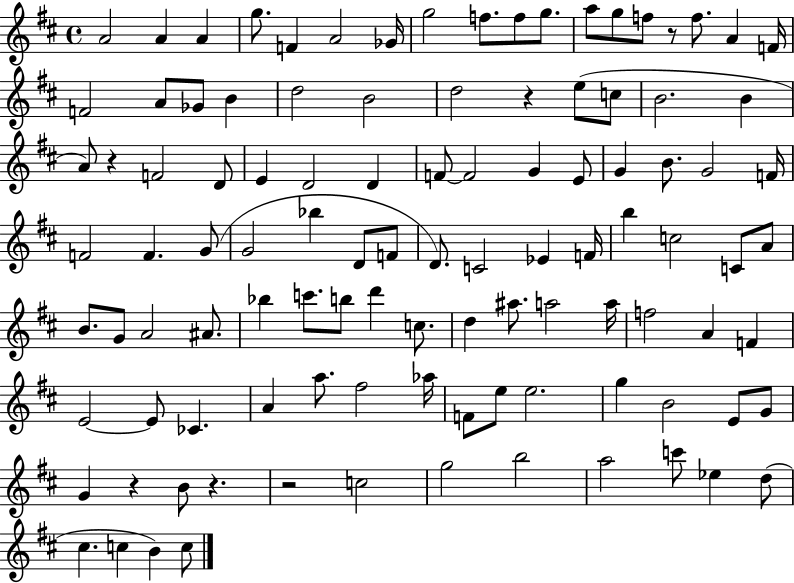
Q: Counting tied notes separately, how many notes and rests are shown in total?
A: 106